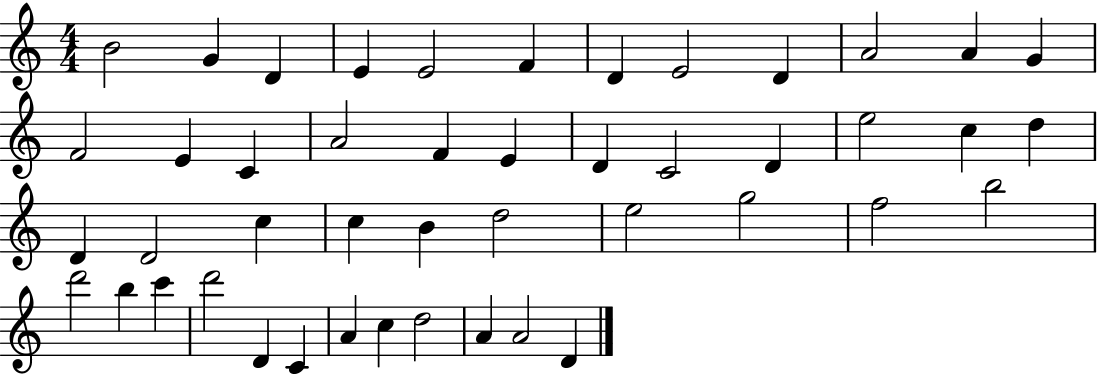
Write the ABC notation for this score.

X:1
T:
M:4/4
L:1/8
K:C
B4 G2 D2 | E2 E4 F2 | D2 E4 D2 | A4 A2 G2 |
F4 E2 C2 | A4 F2 E2 | D2 C4 D2 | e4 c2 d2 |
D2 D4 c2 | c2 B2 d4 | e4 g4 | f4 b4 |
d'4 b2 c'2 | d'4 D2 C2 | A2 c2 d4 | A2 A4 D2 |]